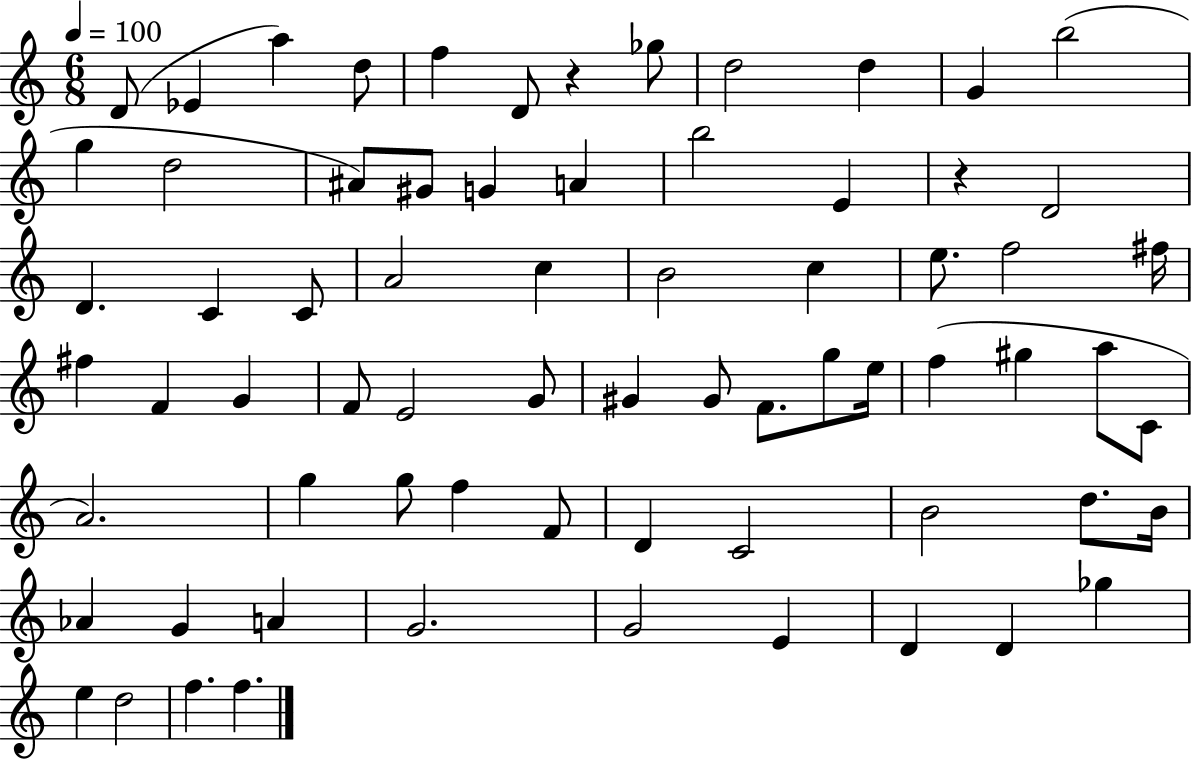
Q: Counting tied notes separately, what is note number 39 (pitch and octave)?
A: F4